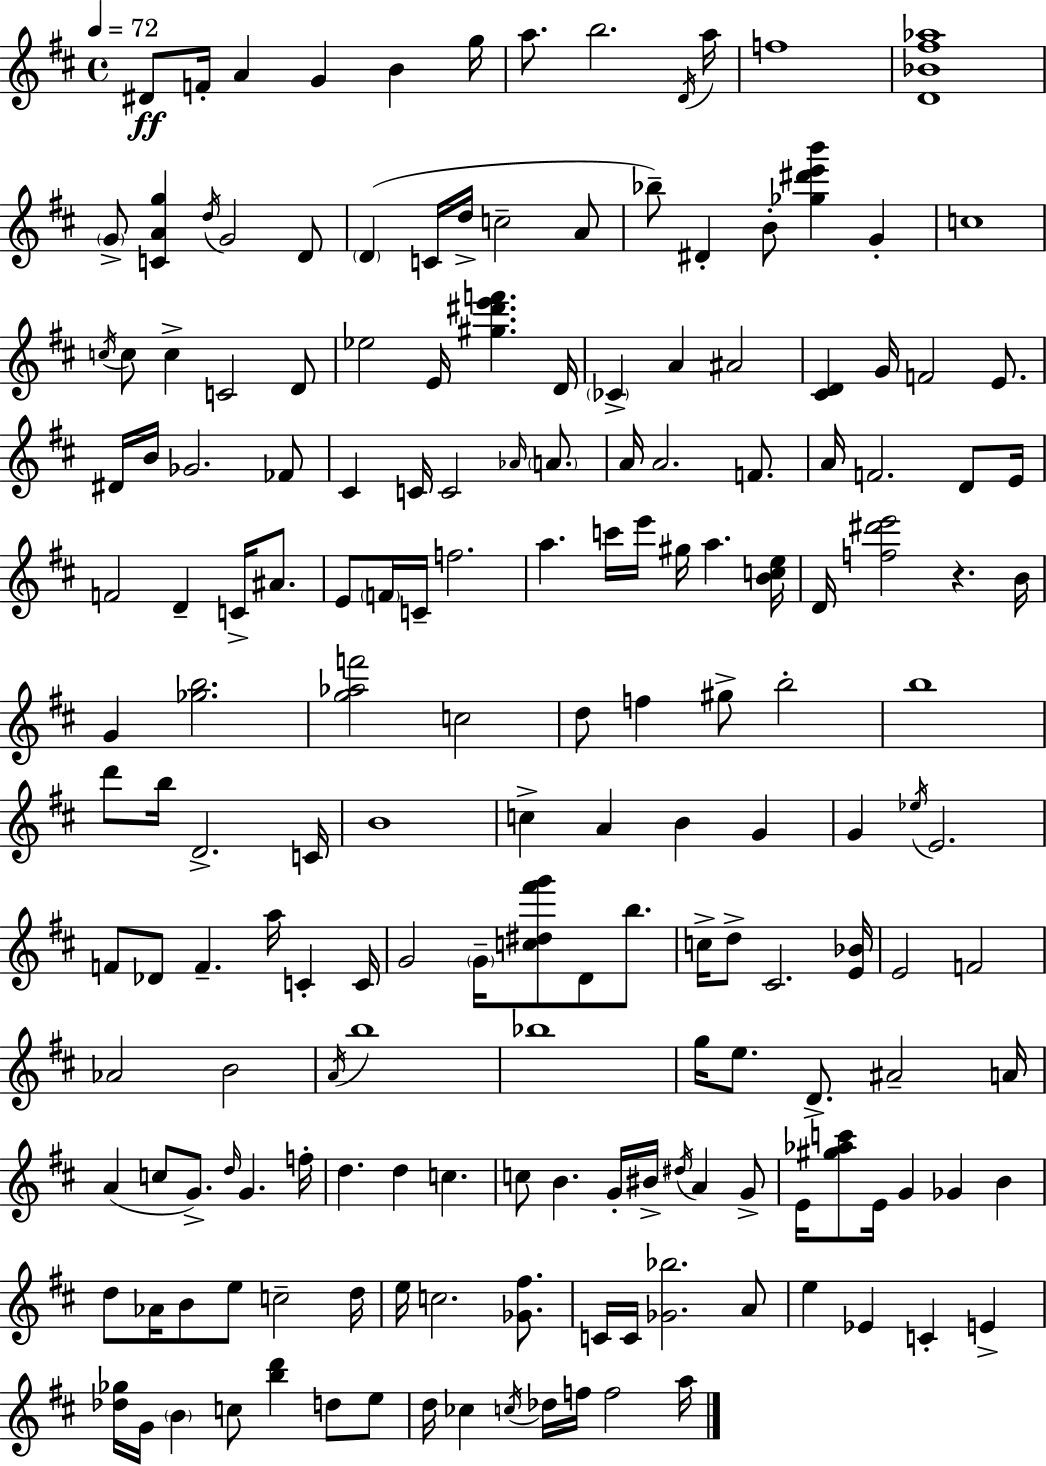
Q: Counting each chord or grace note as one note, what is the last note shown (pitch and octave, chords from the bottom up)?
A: A5